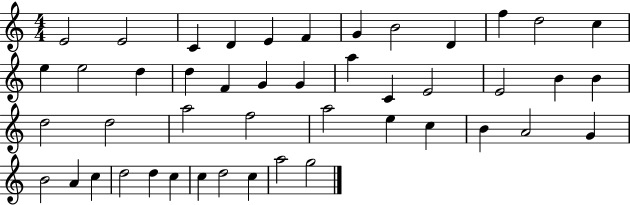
X:1
T:
M:4/4
L:1/8
K:C
E4 E4 | C2 D2 E2 F2 | G2 B4 D2 | f2 d4 c2 |
e2 e4 d2 | d2 F2 G2 G2 | a2 C2 E4 | E4 B2 B2 |
d4 d4 | a4 f4 | a4 e2 c2 | B2 A4 G2 |
B4 A2 c2 | d4 d2 c2 | c2 d4 c2 | a4 g4 |]